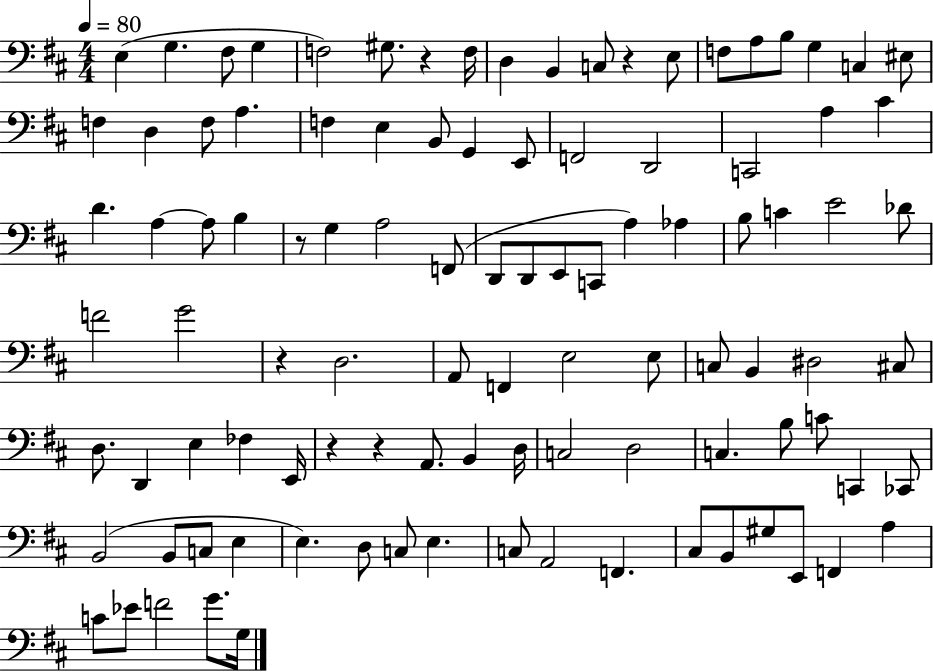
X:1
T:
M:4/4
L:1/8
Q:1/4=80
K:D clef=bass
(E,2 G,3 F, G,2 | =F,4) ^G,3/2 z2 =F,/2 | D,2 B,,2 =C, z2 E, | =F, A, B, G,2 =C,2 ^E, |
=F,2 D,2 =F, A,3 | =F,2 E,2 B,, G,,2 E,, | =F,,4 D,,4 | =C,,4 A,2 ^C2 |
D3 A,2- A, B,2 | z G,2 A,4 (=F,, | D,, D,, E,, =C,, A,2) _A,2 | B, =C2 E4 _D |
=F4 G4 | z2 D,6 | A,, =F,,2 E,4 E, | =C, B,,2 ^D,4 ^C, |
D,3/2 D,,2 E,2 _F,2 E,,/2 | z2 z2 A,,3/2 B,,2 D,/2 | =C,4 D,4 | =C,3 B, =C =C,,2 _C,, |
(B,,4 B,, =C, E,2 | E,3) D, =C, E,3 | =C, A,,4 =F,,3 | C, B,, ^G, E,, =F,,2 A,2 |
=C _E =F4 G3/2 G,/2 |]